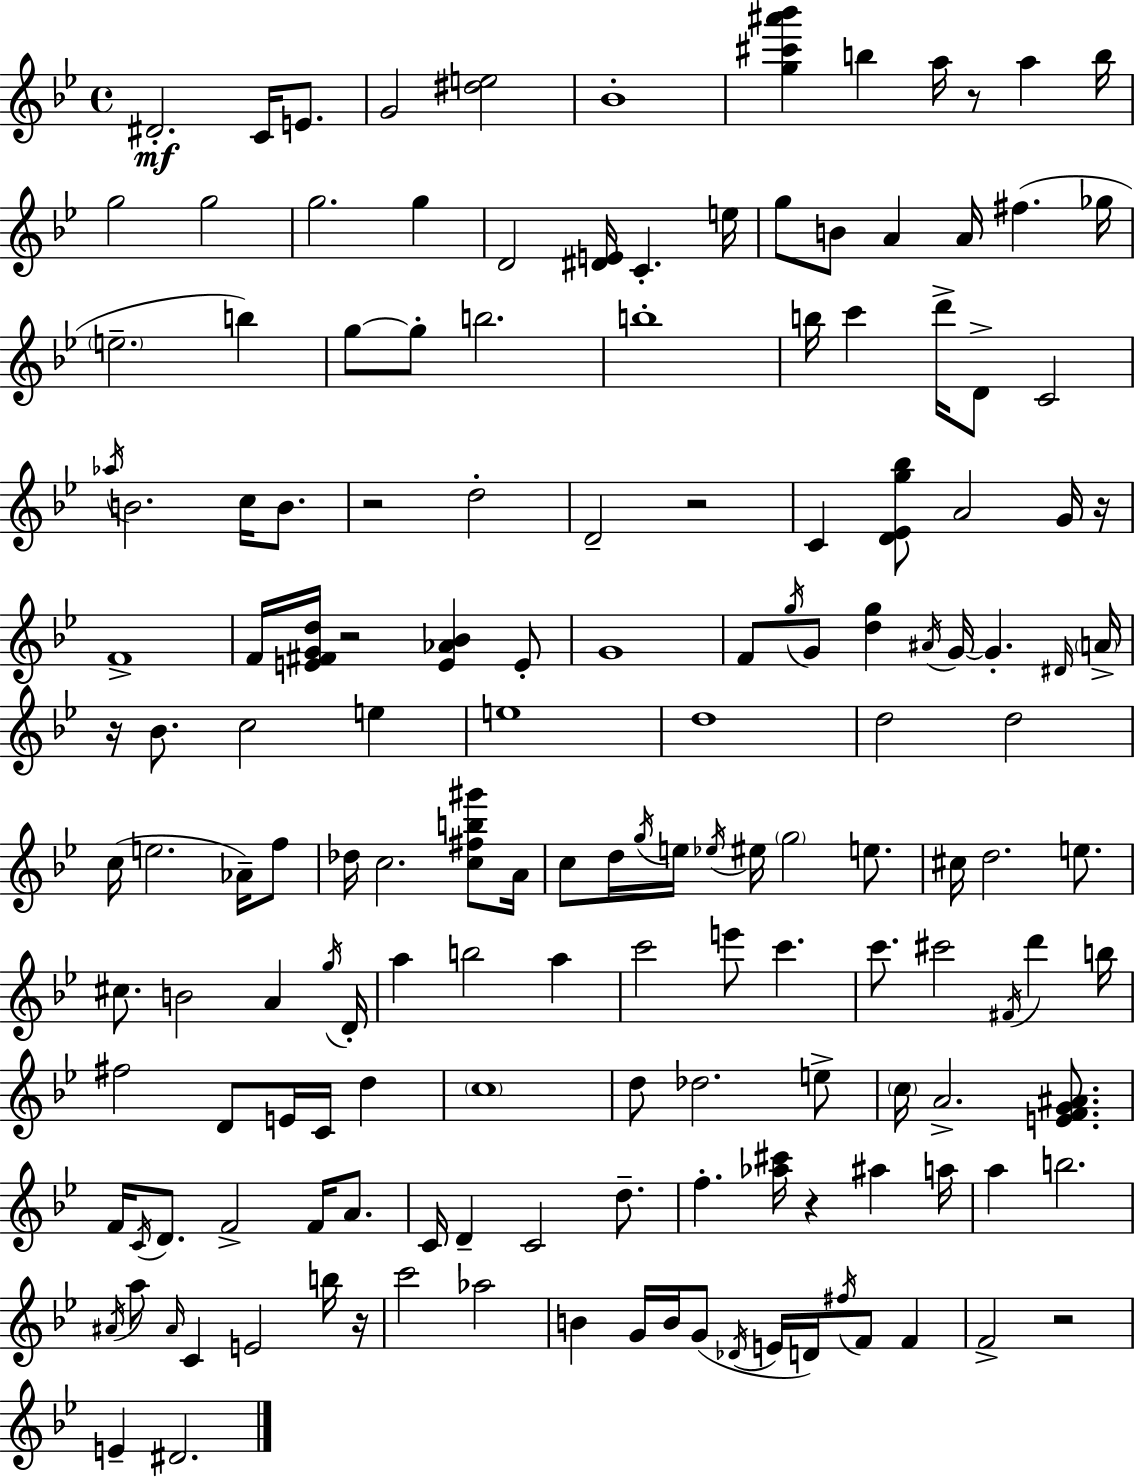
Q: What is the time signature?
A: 4/4